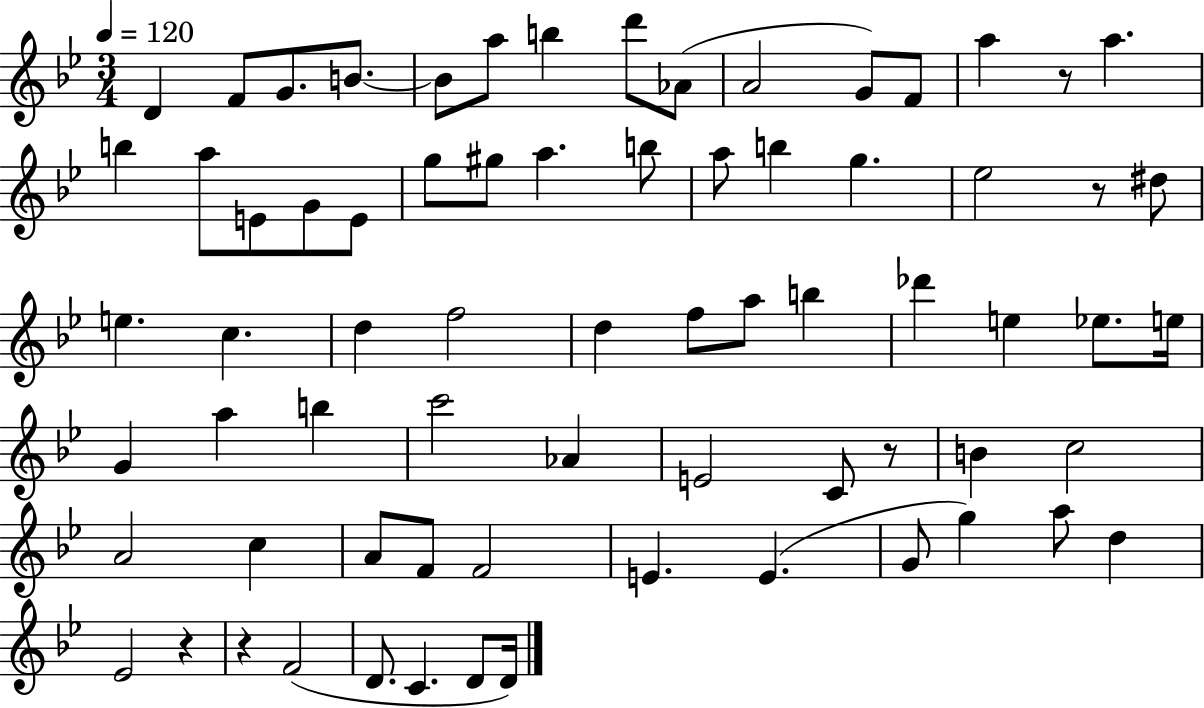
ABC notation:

X:1
T:
M:3/4
L:1/8
Q:1/4=120
K:Bb
D2 F G3/2 =B3/2- | =B a =b2 d' (_A | A4 G) F | a2 z a3 |
=b2 a =E G =E | g ^g a3 =b | a =b2 g3 | e4 z ^d |
=e3 c3 | d2 f4 | d2 f a =b2 | _d'2 =e2 _e3/2 =e/2 |
G2 a2 =b2 | c'4 _A2 | =E4 C z | =B2 c4 |
A4 c2 | A F F4 | =E3 (=E3 | G g2) a d2 |
E4 z2 | z2 (F4 | D3/2 C3 D D/2) |]